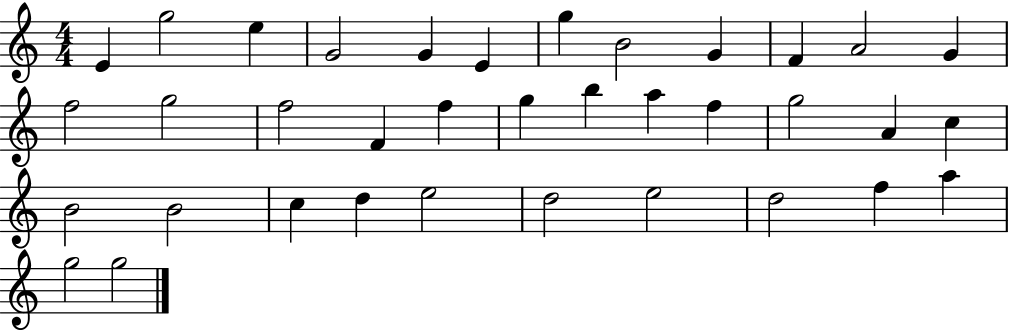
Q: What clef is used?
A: treble